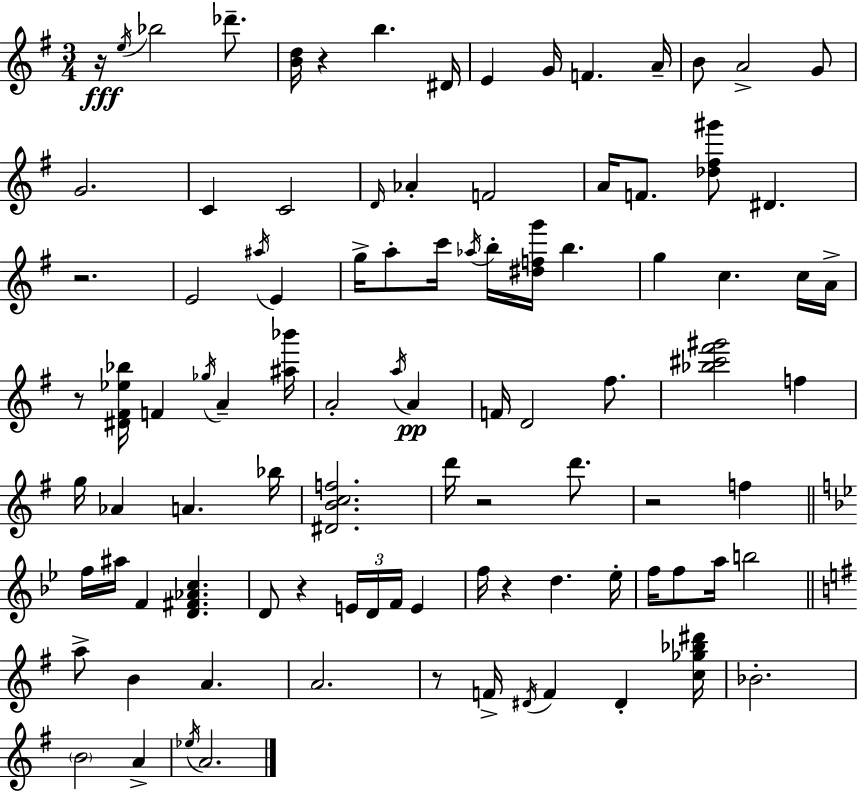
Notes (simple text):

R/s {E5/s} Bb5/h Db6/e. [B4,D5]/s R/q B5/q. D#4/s E4/q G4/s F4/q. A4/s B4/e A4/h G4/e G4/h. C4/q C4/h {D4/s} Ab4/q F4/h A4/s F4/e. [Db5,F#5,G#6]/e D#4/q. R/h. E4/h {A#5/s} E4/q G5/s A5/e C6/s {Ab5/s} B5/s [D#5,F5,G6]/s B5/q. G5/q C5/q. C5/s A4/s R/e [D#4,F#4,Eb5,Bb5]/s F4/q {Gb5/s} A4/q [A#5,Bb6]/s A4/h {A5/s} A4/q F4/s D4/h F#5/e. [Bb5,C#6,F#6,G#6]/h F5/q G5/s Ab4/q A4/q. Bb5/s [D#4,B4,C5,F5]/h. D6/s R/h D6/e. R/h F5/q F5/s A#5/s F4/q [D4,F#4,Ab4,C5]/q. D4/e R/q 3(E4/s D4/s F4/s) E4/q F5/s R/q D5/q. Eb5/s F5/s F5/e A5/s B5/h A5/e B4/q A4/q. A4/h. R/e F4/s {D#4/s} F4/q D#4/q [C5,Gb5,Bb5,D#6]/s Bb4/h. B4/h A4/q {Eb5/s} A4/h.